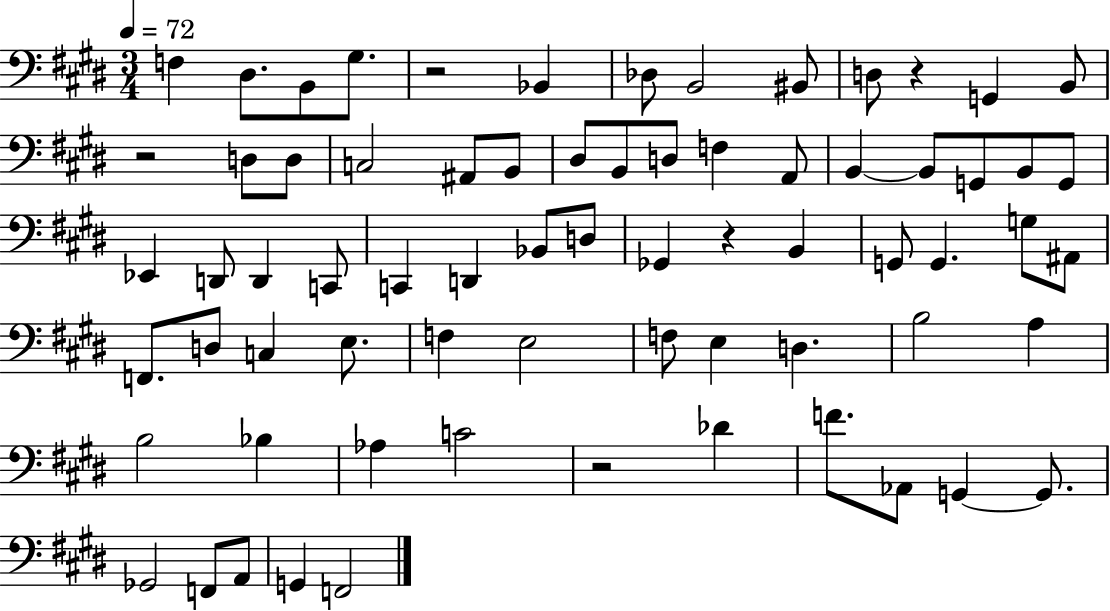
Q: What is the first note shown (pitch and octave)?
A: F3